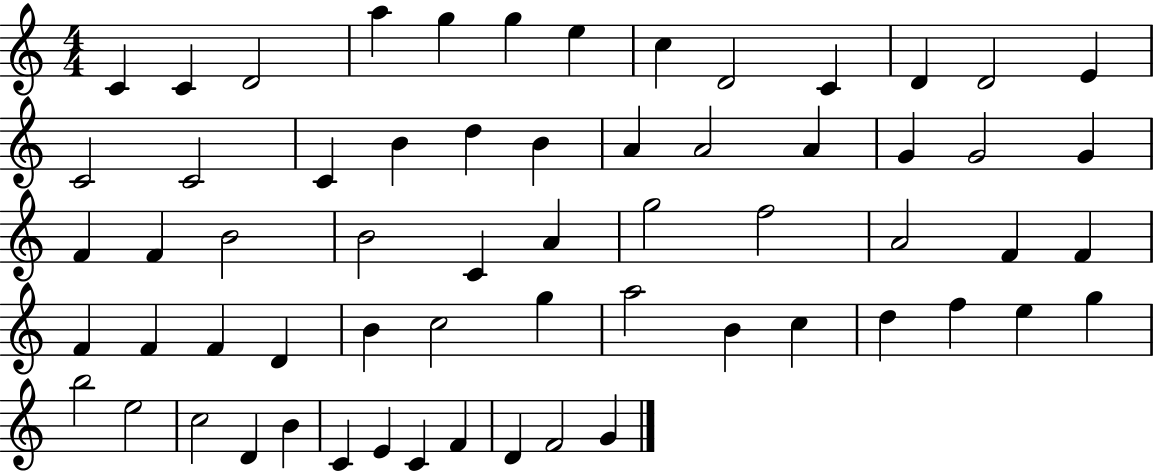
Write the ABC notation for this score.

X:1
T:
M:4/4
L:1/8
K:C
C2 C2 D4 | a2 g2 g2 e2 | c2 D4 C2 | D2 D4 E2 |
C4 C4 | C2 B2 d2 B2 | A2 A4 A2 | G2 G4 G2 |
F2 F2 B4 | B4 C2 A2 | g4 f4 | A4 F2 F2 |
F2 F2 F2 D2 | B2 c4 g2 | a4 B2 c2 | d2 f2 e2 g2 |
b4 e4 | c4 D2 B2 | C2 E2 C2 F2 | D2 F4 G2 |]